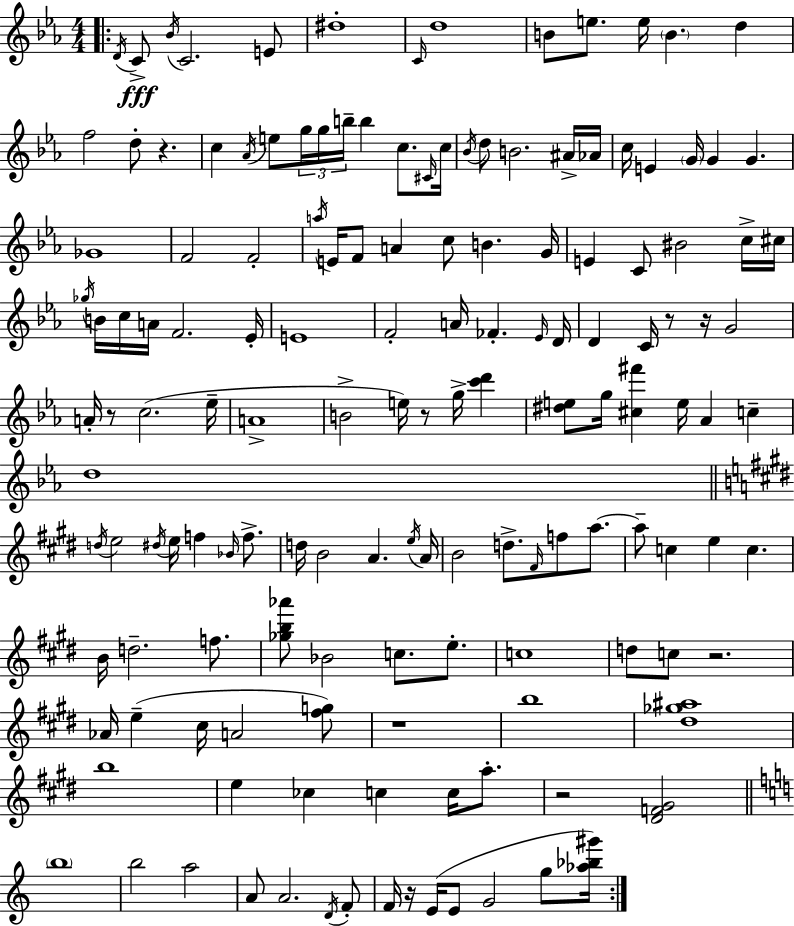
X:1
T:
M:4/4
L:1/8
K:Cm
|: {/D/2} !fff!!accent!C {/B/2} C6 =E | .^d8 | {C/2} d8 | =B =e3/2 =e/2 =B3 d2 |
f4 .d z3 | c2 {/A/2} =e (3g/2 g/2 !tenuto!=b/2 =b2 c3/2 {^C/2} =c/2 | {/B/2} d =B6 !accent!^A/2 _A/2 | c/2 =E2 G/2 G2 G3 |
_G8 | F4 .F4 | {/=a/2} =E/2 F =A2 c =B3 G/2 | =E2 C ^B4 !accent!c/2 ^c/2 |
{/_g/2} =B/2 c/2 =A/2 F6 .E/2 | =E8 | .F4 =A/2 ._F3 {E/2} D/2 | D2 C/2 z z/2 G4 |
.=A/2 z (c6 !tenuto!e/2 | !accent!=A8 | !accent!=B4 =e/2) z !accent!g/2 [c'd']2 | [^d=e] g/2 [^c^f']2 =e/2 A2 !tenuto!=c2 |
d8 ||
K:E
{/=d/2} e4 {/^d/2} e/2 =f2 {_B/2} !accent!=f3/2 | =d/2 B4 A3 {/e/2} A/2 | B4 !accent!=d3/2 {F/2} =f a3/2- | !tenuto!a =c2 e2 =c3 |
B/2 !tenuto!=d6 =f3/2 | [_gb_a'] _B4 =c3/2 .e3/2 | =c8 | =d =c z6 |
_A/2 (!tenuto!e2 c/2 =A4 [f=g]) | z8 | b8 | [d_g^a]8 |
b8 | e2 _c2 =c2 =c/2 .a3/2 | z4 [D=FG]4 ||
K:Am
b8 | b4 a4 | A A6 {/D/2} .F | F/2 z/2 (E/2 E G4 g [_a_b^g']/2) :|